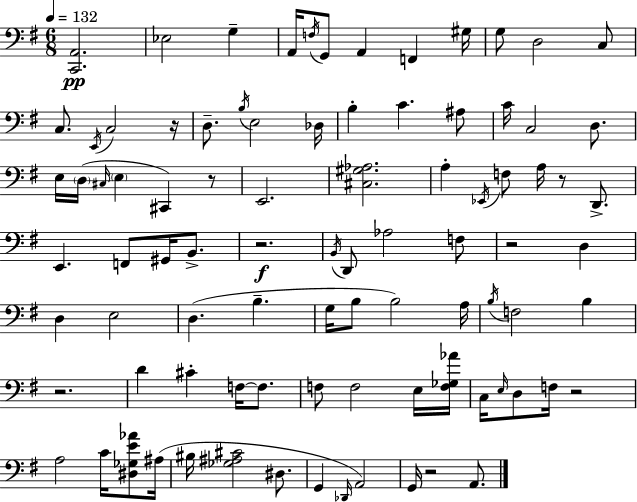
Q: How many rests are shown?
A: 8